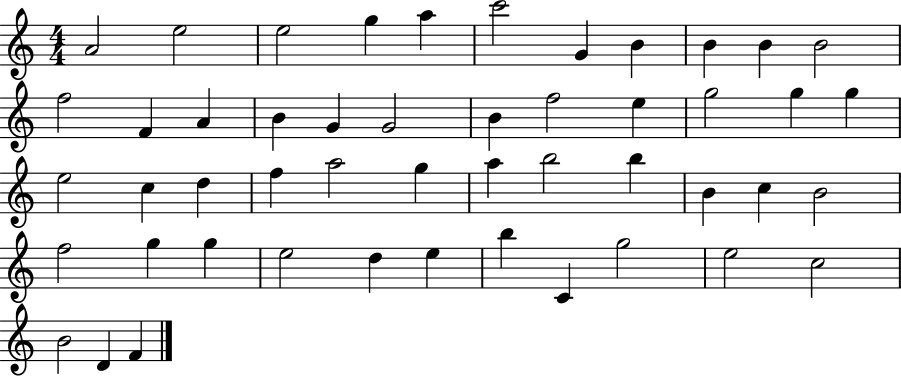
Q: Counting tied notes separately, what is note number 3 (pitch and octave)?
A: E5